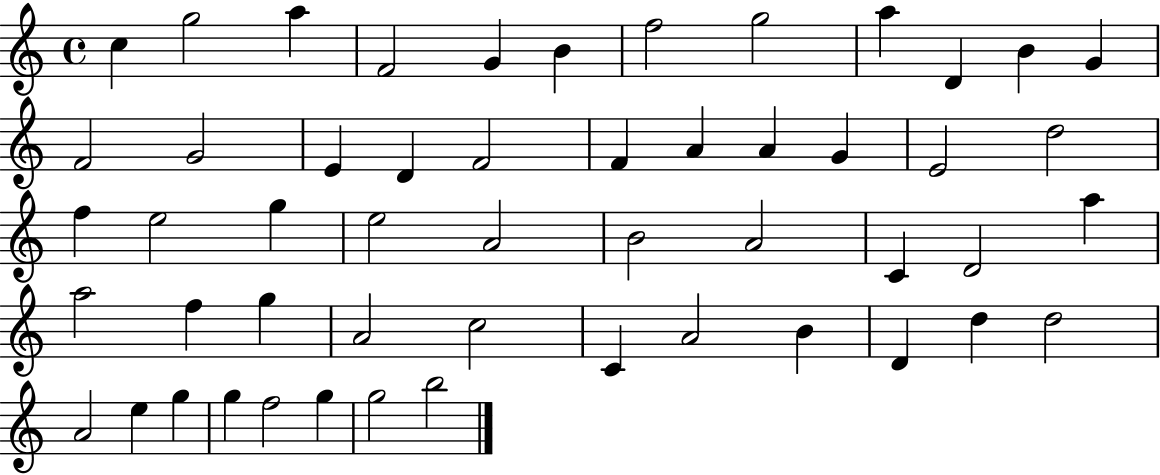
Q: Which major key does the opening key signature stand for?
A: C major